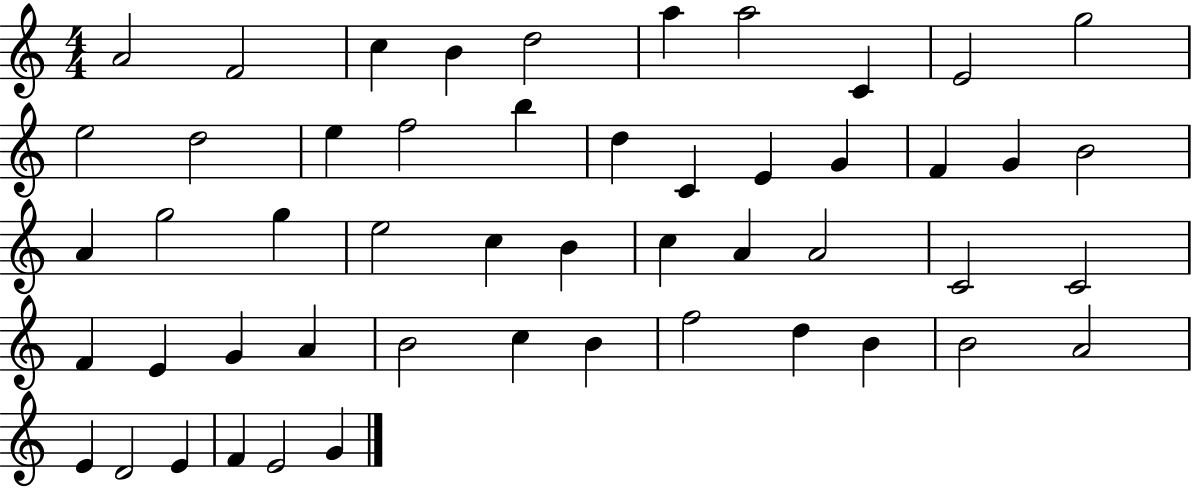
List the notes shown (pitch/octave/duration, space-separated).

A4/h F4/h C5/q B4/q D5/h A5/q A5/h C4/q E4/h G5/h E5/h D5/h E5/q F5/h B5/q D5/q C4/q E4/q G4/q F4/q G4/q B4/h A4/q G5/h G5/q E5/h C5/q B4/q C5/q A4/q A4/h C4/h C4/h F4/q E4/q G4/q A4/q B4/h C5/q B4/q F5/h D5/q B4/q B4/h A4/h E4/q D4/h E4/q F4/q E4/h G4/q